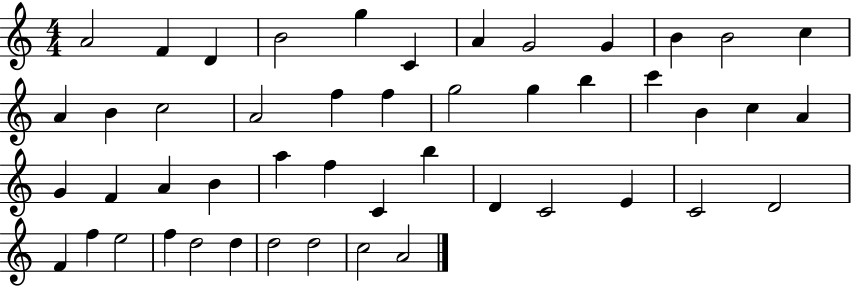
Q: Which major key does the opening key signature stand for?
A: C major